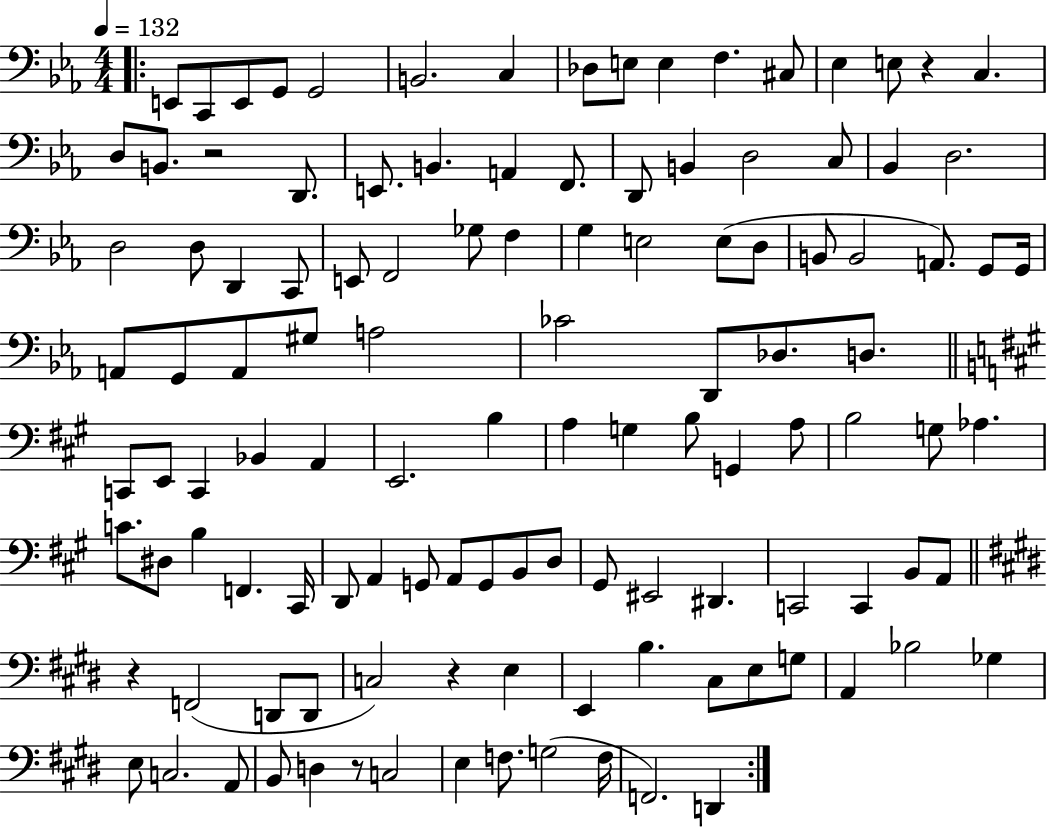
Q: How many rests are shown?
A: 5